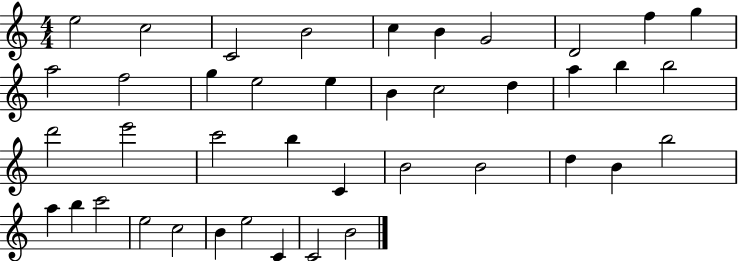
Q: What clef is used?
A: treble